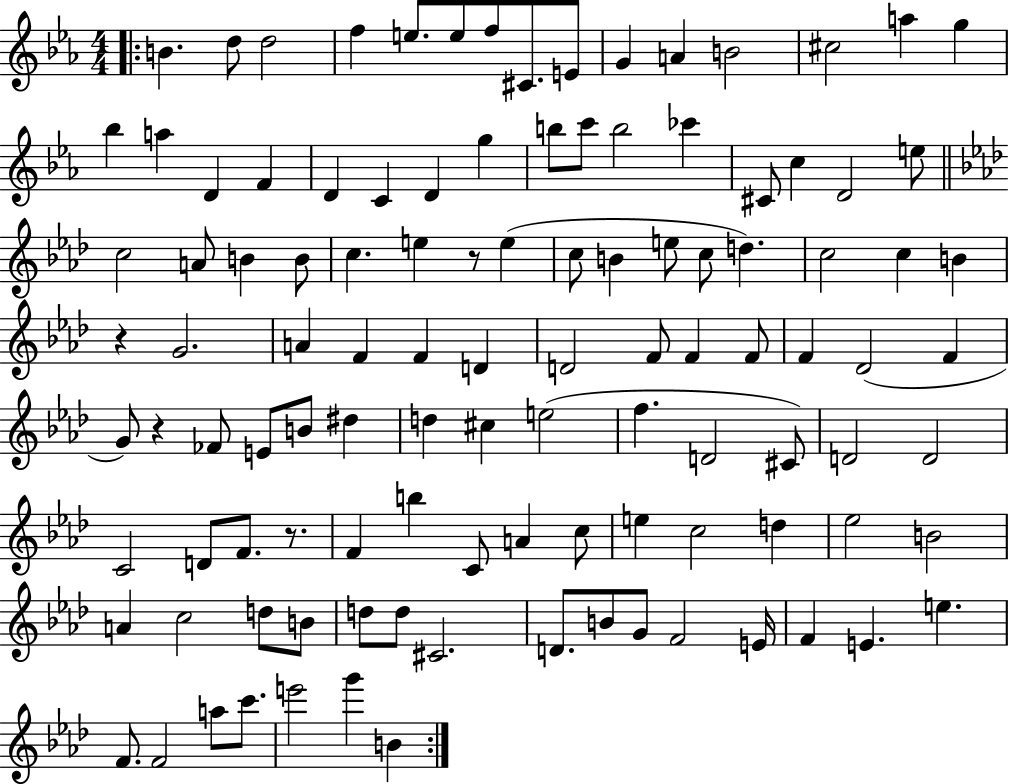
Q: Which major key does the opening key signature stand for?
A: Eb major